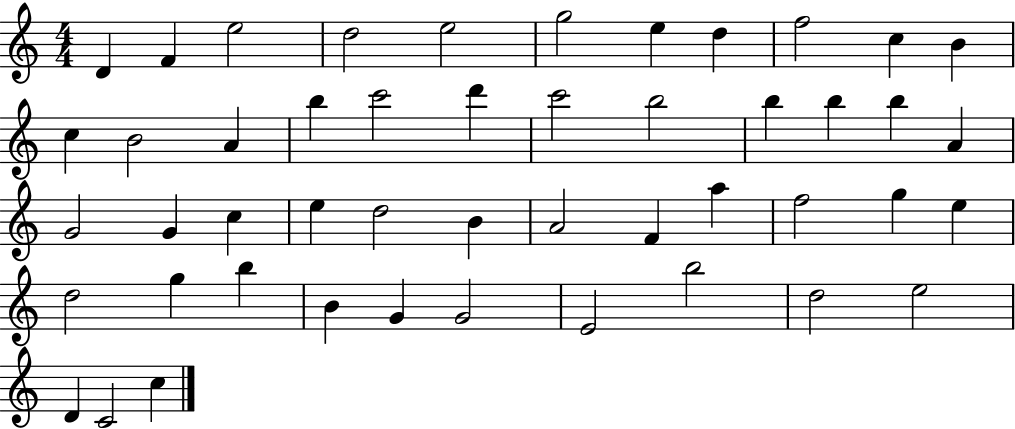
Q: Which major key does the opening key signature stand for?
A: C major